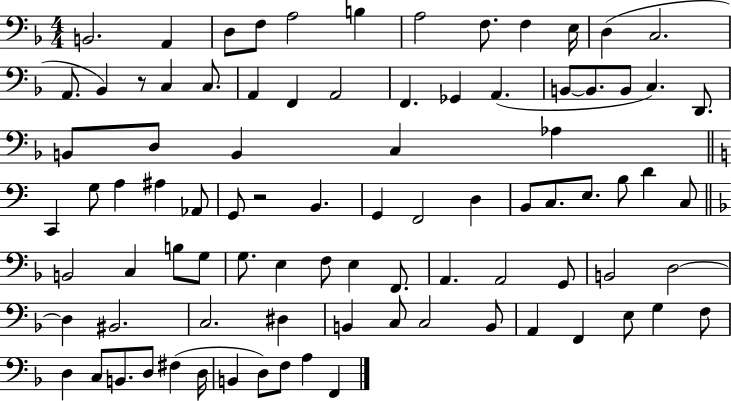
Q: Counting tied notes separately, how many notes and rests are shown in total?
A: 88